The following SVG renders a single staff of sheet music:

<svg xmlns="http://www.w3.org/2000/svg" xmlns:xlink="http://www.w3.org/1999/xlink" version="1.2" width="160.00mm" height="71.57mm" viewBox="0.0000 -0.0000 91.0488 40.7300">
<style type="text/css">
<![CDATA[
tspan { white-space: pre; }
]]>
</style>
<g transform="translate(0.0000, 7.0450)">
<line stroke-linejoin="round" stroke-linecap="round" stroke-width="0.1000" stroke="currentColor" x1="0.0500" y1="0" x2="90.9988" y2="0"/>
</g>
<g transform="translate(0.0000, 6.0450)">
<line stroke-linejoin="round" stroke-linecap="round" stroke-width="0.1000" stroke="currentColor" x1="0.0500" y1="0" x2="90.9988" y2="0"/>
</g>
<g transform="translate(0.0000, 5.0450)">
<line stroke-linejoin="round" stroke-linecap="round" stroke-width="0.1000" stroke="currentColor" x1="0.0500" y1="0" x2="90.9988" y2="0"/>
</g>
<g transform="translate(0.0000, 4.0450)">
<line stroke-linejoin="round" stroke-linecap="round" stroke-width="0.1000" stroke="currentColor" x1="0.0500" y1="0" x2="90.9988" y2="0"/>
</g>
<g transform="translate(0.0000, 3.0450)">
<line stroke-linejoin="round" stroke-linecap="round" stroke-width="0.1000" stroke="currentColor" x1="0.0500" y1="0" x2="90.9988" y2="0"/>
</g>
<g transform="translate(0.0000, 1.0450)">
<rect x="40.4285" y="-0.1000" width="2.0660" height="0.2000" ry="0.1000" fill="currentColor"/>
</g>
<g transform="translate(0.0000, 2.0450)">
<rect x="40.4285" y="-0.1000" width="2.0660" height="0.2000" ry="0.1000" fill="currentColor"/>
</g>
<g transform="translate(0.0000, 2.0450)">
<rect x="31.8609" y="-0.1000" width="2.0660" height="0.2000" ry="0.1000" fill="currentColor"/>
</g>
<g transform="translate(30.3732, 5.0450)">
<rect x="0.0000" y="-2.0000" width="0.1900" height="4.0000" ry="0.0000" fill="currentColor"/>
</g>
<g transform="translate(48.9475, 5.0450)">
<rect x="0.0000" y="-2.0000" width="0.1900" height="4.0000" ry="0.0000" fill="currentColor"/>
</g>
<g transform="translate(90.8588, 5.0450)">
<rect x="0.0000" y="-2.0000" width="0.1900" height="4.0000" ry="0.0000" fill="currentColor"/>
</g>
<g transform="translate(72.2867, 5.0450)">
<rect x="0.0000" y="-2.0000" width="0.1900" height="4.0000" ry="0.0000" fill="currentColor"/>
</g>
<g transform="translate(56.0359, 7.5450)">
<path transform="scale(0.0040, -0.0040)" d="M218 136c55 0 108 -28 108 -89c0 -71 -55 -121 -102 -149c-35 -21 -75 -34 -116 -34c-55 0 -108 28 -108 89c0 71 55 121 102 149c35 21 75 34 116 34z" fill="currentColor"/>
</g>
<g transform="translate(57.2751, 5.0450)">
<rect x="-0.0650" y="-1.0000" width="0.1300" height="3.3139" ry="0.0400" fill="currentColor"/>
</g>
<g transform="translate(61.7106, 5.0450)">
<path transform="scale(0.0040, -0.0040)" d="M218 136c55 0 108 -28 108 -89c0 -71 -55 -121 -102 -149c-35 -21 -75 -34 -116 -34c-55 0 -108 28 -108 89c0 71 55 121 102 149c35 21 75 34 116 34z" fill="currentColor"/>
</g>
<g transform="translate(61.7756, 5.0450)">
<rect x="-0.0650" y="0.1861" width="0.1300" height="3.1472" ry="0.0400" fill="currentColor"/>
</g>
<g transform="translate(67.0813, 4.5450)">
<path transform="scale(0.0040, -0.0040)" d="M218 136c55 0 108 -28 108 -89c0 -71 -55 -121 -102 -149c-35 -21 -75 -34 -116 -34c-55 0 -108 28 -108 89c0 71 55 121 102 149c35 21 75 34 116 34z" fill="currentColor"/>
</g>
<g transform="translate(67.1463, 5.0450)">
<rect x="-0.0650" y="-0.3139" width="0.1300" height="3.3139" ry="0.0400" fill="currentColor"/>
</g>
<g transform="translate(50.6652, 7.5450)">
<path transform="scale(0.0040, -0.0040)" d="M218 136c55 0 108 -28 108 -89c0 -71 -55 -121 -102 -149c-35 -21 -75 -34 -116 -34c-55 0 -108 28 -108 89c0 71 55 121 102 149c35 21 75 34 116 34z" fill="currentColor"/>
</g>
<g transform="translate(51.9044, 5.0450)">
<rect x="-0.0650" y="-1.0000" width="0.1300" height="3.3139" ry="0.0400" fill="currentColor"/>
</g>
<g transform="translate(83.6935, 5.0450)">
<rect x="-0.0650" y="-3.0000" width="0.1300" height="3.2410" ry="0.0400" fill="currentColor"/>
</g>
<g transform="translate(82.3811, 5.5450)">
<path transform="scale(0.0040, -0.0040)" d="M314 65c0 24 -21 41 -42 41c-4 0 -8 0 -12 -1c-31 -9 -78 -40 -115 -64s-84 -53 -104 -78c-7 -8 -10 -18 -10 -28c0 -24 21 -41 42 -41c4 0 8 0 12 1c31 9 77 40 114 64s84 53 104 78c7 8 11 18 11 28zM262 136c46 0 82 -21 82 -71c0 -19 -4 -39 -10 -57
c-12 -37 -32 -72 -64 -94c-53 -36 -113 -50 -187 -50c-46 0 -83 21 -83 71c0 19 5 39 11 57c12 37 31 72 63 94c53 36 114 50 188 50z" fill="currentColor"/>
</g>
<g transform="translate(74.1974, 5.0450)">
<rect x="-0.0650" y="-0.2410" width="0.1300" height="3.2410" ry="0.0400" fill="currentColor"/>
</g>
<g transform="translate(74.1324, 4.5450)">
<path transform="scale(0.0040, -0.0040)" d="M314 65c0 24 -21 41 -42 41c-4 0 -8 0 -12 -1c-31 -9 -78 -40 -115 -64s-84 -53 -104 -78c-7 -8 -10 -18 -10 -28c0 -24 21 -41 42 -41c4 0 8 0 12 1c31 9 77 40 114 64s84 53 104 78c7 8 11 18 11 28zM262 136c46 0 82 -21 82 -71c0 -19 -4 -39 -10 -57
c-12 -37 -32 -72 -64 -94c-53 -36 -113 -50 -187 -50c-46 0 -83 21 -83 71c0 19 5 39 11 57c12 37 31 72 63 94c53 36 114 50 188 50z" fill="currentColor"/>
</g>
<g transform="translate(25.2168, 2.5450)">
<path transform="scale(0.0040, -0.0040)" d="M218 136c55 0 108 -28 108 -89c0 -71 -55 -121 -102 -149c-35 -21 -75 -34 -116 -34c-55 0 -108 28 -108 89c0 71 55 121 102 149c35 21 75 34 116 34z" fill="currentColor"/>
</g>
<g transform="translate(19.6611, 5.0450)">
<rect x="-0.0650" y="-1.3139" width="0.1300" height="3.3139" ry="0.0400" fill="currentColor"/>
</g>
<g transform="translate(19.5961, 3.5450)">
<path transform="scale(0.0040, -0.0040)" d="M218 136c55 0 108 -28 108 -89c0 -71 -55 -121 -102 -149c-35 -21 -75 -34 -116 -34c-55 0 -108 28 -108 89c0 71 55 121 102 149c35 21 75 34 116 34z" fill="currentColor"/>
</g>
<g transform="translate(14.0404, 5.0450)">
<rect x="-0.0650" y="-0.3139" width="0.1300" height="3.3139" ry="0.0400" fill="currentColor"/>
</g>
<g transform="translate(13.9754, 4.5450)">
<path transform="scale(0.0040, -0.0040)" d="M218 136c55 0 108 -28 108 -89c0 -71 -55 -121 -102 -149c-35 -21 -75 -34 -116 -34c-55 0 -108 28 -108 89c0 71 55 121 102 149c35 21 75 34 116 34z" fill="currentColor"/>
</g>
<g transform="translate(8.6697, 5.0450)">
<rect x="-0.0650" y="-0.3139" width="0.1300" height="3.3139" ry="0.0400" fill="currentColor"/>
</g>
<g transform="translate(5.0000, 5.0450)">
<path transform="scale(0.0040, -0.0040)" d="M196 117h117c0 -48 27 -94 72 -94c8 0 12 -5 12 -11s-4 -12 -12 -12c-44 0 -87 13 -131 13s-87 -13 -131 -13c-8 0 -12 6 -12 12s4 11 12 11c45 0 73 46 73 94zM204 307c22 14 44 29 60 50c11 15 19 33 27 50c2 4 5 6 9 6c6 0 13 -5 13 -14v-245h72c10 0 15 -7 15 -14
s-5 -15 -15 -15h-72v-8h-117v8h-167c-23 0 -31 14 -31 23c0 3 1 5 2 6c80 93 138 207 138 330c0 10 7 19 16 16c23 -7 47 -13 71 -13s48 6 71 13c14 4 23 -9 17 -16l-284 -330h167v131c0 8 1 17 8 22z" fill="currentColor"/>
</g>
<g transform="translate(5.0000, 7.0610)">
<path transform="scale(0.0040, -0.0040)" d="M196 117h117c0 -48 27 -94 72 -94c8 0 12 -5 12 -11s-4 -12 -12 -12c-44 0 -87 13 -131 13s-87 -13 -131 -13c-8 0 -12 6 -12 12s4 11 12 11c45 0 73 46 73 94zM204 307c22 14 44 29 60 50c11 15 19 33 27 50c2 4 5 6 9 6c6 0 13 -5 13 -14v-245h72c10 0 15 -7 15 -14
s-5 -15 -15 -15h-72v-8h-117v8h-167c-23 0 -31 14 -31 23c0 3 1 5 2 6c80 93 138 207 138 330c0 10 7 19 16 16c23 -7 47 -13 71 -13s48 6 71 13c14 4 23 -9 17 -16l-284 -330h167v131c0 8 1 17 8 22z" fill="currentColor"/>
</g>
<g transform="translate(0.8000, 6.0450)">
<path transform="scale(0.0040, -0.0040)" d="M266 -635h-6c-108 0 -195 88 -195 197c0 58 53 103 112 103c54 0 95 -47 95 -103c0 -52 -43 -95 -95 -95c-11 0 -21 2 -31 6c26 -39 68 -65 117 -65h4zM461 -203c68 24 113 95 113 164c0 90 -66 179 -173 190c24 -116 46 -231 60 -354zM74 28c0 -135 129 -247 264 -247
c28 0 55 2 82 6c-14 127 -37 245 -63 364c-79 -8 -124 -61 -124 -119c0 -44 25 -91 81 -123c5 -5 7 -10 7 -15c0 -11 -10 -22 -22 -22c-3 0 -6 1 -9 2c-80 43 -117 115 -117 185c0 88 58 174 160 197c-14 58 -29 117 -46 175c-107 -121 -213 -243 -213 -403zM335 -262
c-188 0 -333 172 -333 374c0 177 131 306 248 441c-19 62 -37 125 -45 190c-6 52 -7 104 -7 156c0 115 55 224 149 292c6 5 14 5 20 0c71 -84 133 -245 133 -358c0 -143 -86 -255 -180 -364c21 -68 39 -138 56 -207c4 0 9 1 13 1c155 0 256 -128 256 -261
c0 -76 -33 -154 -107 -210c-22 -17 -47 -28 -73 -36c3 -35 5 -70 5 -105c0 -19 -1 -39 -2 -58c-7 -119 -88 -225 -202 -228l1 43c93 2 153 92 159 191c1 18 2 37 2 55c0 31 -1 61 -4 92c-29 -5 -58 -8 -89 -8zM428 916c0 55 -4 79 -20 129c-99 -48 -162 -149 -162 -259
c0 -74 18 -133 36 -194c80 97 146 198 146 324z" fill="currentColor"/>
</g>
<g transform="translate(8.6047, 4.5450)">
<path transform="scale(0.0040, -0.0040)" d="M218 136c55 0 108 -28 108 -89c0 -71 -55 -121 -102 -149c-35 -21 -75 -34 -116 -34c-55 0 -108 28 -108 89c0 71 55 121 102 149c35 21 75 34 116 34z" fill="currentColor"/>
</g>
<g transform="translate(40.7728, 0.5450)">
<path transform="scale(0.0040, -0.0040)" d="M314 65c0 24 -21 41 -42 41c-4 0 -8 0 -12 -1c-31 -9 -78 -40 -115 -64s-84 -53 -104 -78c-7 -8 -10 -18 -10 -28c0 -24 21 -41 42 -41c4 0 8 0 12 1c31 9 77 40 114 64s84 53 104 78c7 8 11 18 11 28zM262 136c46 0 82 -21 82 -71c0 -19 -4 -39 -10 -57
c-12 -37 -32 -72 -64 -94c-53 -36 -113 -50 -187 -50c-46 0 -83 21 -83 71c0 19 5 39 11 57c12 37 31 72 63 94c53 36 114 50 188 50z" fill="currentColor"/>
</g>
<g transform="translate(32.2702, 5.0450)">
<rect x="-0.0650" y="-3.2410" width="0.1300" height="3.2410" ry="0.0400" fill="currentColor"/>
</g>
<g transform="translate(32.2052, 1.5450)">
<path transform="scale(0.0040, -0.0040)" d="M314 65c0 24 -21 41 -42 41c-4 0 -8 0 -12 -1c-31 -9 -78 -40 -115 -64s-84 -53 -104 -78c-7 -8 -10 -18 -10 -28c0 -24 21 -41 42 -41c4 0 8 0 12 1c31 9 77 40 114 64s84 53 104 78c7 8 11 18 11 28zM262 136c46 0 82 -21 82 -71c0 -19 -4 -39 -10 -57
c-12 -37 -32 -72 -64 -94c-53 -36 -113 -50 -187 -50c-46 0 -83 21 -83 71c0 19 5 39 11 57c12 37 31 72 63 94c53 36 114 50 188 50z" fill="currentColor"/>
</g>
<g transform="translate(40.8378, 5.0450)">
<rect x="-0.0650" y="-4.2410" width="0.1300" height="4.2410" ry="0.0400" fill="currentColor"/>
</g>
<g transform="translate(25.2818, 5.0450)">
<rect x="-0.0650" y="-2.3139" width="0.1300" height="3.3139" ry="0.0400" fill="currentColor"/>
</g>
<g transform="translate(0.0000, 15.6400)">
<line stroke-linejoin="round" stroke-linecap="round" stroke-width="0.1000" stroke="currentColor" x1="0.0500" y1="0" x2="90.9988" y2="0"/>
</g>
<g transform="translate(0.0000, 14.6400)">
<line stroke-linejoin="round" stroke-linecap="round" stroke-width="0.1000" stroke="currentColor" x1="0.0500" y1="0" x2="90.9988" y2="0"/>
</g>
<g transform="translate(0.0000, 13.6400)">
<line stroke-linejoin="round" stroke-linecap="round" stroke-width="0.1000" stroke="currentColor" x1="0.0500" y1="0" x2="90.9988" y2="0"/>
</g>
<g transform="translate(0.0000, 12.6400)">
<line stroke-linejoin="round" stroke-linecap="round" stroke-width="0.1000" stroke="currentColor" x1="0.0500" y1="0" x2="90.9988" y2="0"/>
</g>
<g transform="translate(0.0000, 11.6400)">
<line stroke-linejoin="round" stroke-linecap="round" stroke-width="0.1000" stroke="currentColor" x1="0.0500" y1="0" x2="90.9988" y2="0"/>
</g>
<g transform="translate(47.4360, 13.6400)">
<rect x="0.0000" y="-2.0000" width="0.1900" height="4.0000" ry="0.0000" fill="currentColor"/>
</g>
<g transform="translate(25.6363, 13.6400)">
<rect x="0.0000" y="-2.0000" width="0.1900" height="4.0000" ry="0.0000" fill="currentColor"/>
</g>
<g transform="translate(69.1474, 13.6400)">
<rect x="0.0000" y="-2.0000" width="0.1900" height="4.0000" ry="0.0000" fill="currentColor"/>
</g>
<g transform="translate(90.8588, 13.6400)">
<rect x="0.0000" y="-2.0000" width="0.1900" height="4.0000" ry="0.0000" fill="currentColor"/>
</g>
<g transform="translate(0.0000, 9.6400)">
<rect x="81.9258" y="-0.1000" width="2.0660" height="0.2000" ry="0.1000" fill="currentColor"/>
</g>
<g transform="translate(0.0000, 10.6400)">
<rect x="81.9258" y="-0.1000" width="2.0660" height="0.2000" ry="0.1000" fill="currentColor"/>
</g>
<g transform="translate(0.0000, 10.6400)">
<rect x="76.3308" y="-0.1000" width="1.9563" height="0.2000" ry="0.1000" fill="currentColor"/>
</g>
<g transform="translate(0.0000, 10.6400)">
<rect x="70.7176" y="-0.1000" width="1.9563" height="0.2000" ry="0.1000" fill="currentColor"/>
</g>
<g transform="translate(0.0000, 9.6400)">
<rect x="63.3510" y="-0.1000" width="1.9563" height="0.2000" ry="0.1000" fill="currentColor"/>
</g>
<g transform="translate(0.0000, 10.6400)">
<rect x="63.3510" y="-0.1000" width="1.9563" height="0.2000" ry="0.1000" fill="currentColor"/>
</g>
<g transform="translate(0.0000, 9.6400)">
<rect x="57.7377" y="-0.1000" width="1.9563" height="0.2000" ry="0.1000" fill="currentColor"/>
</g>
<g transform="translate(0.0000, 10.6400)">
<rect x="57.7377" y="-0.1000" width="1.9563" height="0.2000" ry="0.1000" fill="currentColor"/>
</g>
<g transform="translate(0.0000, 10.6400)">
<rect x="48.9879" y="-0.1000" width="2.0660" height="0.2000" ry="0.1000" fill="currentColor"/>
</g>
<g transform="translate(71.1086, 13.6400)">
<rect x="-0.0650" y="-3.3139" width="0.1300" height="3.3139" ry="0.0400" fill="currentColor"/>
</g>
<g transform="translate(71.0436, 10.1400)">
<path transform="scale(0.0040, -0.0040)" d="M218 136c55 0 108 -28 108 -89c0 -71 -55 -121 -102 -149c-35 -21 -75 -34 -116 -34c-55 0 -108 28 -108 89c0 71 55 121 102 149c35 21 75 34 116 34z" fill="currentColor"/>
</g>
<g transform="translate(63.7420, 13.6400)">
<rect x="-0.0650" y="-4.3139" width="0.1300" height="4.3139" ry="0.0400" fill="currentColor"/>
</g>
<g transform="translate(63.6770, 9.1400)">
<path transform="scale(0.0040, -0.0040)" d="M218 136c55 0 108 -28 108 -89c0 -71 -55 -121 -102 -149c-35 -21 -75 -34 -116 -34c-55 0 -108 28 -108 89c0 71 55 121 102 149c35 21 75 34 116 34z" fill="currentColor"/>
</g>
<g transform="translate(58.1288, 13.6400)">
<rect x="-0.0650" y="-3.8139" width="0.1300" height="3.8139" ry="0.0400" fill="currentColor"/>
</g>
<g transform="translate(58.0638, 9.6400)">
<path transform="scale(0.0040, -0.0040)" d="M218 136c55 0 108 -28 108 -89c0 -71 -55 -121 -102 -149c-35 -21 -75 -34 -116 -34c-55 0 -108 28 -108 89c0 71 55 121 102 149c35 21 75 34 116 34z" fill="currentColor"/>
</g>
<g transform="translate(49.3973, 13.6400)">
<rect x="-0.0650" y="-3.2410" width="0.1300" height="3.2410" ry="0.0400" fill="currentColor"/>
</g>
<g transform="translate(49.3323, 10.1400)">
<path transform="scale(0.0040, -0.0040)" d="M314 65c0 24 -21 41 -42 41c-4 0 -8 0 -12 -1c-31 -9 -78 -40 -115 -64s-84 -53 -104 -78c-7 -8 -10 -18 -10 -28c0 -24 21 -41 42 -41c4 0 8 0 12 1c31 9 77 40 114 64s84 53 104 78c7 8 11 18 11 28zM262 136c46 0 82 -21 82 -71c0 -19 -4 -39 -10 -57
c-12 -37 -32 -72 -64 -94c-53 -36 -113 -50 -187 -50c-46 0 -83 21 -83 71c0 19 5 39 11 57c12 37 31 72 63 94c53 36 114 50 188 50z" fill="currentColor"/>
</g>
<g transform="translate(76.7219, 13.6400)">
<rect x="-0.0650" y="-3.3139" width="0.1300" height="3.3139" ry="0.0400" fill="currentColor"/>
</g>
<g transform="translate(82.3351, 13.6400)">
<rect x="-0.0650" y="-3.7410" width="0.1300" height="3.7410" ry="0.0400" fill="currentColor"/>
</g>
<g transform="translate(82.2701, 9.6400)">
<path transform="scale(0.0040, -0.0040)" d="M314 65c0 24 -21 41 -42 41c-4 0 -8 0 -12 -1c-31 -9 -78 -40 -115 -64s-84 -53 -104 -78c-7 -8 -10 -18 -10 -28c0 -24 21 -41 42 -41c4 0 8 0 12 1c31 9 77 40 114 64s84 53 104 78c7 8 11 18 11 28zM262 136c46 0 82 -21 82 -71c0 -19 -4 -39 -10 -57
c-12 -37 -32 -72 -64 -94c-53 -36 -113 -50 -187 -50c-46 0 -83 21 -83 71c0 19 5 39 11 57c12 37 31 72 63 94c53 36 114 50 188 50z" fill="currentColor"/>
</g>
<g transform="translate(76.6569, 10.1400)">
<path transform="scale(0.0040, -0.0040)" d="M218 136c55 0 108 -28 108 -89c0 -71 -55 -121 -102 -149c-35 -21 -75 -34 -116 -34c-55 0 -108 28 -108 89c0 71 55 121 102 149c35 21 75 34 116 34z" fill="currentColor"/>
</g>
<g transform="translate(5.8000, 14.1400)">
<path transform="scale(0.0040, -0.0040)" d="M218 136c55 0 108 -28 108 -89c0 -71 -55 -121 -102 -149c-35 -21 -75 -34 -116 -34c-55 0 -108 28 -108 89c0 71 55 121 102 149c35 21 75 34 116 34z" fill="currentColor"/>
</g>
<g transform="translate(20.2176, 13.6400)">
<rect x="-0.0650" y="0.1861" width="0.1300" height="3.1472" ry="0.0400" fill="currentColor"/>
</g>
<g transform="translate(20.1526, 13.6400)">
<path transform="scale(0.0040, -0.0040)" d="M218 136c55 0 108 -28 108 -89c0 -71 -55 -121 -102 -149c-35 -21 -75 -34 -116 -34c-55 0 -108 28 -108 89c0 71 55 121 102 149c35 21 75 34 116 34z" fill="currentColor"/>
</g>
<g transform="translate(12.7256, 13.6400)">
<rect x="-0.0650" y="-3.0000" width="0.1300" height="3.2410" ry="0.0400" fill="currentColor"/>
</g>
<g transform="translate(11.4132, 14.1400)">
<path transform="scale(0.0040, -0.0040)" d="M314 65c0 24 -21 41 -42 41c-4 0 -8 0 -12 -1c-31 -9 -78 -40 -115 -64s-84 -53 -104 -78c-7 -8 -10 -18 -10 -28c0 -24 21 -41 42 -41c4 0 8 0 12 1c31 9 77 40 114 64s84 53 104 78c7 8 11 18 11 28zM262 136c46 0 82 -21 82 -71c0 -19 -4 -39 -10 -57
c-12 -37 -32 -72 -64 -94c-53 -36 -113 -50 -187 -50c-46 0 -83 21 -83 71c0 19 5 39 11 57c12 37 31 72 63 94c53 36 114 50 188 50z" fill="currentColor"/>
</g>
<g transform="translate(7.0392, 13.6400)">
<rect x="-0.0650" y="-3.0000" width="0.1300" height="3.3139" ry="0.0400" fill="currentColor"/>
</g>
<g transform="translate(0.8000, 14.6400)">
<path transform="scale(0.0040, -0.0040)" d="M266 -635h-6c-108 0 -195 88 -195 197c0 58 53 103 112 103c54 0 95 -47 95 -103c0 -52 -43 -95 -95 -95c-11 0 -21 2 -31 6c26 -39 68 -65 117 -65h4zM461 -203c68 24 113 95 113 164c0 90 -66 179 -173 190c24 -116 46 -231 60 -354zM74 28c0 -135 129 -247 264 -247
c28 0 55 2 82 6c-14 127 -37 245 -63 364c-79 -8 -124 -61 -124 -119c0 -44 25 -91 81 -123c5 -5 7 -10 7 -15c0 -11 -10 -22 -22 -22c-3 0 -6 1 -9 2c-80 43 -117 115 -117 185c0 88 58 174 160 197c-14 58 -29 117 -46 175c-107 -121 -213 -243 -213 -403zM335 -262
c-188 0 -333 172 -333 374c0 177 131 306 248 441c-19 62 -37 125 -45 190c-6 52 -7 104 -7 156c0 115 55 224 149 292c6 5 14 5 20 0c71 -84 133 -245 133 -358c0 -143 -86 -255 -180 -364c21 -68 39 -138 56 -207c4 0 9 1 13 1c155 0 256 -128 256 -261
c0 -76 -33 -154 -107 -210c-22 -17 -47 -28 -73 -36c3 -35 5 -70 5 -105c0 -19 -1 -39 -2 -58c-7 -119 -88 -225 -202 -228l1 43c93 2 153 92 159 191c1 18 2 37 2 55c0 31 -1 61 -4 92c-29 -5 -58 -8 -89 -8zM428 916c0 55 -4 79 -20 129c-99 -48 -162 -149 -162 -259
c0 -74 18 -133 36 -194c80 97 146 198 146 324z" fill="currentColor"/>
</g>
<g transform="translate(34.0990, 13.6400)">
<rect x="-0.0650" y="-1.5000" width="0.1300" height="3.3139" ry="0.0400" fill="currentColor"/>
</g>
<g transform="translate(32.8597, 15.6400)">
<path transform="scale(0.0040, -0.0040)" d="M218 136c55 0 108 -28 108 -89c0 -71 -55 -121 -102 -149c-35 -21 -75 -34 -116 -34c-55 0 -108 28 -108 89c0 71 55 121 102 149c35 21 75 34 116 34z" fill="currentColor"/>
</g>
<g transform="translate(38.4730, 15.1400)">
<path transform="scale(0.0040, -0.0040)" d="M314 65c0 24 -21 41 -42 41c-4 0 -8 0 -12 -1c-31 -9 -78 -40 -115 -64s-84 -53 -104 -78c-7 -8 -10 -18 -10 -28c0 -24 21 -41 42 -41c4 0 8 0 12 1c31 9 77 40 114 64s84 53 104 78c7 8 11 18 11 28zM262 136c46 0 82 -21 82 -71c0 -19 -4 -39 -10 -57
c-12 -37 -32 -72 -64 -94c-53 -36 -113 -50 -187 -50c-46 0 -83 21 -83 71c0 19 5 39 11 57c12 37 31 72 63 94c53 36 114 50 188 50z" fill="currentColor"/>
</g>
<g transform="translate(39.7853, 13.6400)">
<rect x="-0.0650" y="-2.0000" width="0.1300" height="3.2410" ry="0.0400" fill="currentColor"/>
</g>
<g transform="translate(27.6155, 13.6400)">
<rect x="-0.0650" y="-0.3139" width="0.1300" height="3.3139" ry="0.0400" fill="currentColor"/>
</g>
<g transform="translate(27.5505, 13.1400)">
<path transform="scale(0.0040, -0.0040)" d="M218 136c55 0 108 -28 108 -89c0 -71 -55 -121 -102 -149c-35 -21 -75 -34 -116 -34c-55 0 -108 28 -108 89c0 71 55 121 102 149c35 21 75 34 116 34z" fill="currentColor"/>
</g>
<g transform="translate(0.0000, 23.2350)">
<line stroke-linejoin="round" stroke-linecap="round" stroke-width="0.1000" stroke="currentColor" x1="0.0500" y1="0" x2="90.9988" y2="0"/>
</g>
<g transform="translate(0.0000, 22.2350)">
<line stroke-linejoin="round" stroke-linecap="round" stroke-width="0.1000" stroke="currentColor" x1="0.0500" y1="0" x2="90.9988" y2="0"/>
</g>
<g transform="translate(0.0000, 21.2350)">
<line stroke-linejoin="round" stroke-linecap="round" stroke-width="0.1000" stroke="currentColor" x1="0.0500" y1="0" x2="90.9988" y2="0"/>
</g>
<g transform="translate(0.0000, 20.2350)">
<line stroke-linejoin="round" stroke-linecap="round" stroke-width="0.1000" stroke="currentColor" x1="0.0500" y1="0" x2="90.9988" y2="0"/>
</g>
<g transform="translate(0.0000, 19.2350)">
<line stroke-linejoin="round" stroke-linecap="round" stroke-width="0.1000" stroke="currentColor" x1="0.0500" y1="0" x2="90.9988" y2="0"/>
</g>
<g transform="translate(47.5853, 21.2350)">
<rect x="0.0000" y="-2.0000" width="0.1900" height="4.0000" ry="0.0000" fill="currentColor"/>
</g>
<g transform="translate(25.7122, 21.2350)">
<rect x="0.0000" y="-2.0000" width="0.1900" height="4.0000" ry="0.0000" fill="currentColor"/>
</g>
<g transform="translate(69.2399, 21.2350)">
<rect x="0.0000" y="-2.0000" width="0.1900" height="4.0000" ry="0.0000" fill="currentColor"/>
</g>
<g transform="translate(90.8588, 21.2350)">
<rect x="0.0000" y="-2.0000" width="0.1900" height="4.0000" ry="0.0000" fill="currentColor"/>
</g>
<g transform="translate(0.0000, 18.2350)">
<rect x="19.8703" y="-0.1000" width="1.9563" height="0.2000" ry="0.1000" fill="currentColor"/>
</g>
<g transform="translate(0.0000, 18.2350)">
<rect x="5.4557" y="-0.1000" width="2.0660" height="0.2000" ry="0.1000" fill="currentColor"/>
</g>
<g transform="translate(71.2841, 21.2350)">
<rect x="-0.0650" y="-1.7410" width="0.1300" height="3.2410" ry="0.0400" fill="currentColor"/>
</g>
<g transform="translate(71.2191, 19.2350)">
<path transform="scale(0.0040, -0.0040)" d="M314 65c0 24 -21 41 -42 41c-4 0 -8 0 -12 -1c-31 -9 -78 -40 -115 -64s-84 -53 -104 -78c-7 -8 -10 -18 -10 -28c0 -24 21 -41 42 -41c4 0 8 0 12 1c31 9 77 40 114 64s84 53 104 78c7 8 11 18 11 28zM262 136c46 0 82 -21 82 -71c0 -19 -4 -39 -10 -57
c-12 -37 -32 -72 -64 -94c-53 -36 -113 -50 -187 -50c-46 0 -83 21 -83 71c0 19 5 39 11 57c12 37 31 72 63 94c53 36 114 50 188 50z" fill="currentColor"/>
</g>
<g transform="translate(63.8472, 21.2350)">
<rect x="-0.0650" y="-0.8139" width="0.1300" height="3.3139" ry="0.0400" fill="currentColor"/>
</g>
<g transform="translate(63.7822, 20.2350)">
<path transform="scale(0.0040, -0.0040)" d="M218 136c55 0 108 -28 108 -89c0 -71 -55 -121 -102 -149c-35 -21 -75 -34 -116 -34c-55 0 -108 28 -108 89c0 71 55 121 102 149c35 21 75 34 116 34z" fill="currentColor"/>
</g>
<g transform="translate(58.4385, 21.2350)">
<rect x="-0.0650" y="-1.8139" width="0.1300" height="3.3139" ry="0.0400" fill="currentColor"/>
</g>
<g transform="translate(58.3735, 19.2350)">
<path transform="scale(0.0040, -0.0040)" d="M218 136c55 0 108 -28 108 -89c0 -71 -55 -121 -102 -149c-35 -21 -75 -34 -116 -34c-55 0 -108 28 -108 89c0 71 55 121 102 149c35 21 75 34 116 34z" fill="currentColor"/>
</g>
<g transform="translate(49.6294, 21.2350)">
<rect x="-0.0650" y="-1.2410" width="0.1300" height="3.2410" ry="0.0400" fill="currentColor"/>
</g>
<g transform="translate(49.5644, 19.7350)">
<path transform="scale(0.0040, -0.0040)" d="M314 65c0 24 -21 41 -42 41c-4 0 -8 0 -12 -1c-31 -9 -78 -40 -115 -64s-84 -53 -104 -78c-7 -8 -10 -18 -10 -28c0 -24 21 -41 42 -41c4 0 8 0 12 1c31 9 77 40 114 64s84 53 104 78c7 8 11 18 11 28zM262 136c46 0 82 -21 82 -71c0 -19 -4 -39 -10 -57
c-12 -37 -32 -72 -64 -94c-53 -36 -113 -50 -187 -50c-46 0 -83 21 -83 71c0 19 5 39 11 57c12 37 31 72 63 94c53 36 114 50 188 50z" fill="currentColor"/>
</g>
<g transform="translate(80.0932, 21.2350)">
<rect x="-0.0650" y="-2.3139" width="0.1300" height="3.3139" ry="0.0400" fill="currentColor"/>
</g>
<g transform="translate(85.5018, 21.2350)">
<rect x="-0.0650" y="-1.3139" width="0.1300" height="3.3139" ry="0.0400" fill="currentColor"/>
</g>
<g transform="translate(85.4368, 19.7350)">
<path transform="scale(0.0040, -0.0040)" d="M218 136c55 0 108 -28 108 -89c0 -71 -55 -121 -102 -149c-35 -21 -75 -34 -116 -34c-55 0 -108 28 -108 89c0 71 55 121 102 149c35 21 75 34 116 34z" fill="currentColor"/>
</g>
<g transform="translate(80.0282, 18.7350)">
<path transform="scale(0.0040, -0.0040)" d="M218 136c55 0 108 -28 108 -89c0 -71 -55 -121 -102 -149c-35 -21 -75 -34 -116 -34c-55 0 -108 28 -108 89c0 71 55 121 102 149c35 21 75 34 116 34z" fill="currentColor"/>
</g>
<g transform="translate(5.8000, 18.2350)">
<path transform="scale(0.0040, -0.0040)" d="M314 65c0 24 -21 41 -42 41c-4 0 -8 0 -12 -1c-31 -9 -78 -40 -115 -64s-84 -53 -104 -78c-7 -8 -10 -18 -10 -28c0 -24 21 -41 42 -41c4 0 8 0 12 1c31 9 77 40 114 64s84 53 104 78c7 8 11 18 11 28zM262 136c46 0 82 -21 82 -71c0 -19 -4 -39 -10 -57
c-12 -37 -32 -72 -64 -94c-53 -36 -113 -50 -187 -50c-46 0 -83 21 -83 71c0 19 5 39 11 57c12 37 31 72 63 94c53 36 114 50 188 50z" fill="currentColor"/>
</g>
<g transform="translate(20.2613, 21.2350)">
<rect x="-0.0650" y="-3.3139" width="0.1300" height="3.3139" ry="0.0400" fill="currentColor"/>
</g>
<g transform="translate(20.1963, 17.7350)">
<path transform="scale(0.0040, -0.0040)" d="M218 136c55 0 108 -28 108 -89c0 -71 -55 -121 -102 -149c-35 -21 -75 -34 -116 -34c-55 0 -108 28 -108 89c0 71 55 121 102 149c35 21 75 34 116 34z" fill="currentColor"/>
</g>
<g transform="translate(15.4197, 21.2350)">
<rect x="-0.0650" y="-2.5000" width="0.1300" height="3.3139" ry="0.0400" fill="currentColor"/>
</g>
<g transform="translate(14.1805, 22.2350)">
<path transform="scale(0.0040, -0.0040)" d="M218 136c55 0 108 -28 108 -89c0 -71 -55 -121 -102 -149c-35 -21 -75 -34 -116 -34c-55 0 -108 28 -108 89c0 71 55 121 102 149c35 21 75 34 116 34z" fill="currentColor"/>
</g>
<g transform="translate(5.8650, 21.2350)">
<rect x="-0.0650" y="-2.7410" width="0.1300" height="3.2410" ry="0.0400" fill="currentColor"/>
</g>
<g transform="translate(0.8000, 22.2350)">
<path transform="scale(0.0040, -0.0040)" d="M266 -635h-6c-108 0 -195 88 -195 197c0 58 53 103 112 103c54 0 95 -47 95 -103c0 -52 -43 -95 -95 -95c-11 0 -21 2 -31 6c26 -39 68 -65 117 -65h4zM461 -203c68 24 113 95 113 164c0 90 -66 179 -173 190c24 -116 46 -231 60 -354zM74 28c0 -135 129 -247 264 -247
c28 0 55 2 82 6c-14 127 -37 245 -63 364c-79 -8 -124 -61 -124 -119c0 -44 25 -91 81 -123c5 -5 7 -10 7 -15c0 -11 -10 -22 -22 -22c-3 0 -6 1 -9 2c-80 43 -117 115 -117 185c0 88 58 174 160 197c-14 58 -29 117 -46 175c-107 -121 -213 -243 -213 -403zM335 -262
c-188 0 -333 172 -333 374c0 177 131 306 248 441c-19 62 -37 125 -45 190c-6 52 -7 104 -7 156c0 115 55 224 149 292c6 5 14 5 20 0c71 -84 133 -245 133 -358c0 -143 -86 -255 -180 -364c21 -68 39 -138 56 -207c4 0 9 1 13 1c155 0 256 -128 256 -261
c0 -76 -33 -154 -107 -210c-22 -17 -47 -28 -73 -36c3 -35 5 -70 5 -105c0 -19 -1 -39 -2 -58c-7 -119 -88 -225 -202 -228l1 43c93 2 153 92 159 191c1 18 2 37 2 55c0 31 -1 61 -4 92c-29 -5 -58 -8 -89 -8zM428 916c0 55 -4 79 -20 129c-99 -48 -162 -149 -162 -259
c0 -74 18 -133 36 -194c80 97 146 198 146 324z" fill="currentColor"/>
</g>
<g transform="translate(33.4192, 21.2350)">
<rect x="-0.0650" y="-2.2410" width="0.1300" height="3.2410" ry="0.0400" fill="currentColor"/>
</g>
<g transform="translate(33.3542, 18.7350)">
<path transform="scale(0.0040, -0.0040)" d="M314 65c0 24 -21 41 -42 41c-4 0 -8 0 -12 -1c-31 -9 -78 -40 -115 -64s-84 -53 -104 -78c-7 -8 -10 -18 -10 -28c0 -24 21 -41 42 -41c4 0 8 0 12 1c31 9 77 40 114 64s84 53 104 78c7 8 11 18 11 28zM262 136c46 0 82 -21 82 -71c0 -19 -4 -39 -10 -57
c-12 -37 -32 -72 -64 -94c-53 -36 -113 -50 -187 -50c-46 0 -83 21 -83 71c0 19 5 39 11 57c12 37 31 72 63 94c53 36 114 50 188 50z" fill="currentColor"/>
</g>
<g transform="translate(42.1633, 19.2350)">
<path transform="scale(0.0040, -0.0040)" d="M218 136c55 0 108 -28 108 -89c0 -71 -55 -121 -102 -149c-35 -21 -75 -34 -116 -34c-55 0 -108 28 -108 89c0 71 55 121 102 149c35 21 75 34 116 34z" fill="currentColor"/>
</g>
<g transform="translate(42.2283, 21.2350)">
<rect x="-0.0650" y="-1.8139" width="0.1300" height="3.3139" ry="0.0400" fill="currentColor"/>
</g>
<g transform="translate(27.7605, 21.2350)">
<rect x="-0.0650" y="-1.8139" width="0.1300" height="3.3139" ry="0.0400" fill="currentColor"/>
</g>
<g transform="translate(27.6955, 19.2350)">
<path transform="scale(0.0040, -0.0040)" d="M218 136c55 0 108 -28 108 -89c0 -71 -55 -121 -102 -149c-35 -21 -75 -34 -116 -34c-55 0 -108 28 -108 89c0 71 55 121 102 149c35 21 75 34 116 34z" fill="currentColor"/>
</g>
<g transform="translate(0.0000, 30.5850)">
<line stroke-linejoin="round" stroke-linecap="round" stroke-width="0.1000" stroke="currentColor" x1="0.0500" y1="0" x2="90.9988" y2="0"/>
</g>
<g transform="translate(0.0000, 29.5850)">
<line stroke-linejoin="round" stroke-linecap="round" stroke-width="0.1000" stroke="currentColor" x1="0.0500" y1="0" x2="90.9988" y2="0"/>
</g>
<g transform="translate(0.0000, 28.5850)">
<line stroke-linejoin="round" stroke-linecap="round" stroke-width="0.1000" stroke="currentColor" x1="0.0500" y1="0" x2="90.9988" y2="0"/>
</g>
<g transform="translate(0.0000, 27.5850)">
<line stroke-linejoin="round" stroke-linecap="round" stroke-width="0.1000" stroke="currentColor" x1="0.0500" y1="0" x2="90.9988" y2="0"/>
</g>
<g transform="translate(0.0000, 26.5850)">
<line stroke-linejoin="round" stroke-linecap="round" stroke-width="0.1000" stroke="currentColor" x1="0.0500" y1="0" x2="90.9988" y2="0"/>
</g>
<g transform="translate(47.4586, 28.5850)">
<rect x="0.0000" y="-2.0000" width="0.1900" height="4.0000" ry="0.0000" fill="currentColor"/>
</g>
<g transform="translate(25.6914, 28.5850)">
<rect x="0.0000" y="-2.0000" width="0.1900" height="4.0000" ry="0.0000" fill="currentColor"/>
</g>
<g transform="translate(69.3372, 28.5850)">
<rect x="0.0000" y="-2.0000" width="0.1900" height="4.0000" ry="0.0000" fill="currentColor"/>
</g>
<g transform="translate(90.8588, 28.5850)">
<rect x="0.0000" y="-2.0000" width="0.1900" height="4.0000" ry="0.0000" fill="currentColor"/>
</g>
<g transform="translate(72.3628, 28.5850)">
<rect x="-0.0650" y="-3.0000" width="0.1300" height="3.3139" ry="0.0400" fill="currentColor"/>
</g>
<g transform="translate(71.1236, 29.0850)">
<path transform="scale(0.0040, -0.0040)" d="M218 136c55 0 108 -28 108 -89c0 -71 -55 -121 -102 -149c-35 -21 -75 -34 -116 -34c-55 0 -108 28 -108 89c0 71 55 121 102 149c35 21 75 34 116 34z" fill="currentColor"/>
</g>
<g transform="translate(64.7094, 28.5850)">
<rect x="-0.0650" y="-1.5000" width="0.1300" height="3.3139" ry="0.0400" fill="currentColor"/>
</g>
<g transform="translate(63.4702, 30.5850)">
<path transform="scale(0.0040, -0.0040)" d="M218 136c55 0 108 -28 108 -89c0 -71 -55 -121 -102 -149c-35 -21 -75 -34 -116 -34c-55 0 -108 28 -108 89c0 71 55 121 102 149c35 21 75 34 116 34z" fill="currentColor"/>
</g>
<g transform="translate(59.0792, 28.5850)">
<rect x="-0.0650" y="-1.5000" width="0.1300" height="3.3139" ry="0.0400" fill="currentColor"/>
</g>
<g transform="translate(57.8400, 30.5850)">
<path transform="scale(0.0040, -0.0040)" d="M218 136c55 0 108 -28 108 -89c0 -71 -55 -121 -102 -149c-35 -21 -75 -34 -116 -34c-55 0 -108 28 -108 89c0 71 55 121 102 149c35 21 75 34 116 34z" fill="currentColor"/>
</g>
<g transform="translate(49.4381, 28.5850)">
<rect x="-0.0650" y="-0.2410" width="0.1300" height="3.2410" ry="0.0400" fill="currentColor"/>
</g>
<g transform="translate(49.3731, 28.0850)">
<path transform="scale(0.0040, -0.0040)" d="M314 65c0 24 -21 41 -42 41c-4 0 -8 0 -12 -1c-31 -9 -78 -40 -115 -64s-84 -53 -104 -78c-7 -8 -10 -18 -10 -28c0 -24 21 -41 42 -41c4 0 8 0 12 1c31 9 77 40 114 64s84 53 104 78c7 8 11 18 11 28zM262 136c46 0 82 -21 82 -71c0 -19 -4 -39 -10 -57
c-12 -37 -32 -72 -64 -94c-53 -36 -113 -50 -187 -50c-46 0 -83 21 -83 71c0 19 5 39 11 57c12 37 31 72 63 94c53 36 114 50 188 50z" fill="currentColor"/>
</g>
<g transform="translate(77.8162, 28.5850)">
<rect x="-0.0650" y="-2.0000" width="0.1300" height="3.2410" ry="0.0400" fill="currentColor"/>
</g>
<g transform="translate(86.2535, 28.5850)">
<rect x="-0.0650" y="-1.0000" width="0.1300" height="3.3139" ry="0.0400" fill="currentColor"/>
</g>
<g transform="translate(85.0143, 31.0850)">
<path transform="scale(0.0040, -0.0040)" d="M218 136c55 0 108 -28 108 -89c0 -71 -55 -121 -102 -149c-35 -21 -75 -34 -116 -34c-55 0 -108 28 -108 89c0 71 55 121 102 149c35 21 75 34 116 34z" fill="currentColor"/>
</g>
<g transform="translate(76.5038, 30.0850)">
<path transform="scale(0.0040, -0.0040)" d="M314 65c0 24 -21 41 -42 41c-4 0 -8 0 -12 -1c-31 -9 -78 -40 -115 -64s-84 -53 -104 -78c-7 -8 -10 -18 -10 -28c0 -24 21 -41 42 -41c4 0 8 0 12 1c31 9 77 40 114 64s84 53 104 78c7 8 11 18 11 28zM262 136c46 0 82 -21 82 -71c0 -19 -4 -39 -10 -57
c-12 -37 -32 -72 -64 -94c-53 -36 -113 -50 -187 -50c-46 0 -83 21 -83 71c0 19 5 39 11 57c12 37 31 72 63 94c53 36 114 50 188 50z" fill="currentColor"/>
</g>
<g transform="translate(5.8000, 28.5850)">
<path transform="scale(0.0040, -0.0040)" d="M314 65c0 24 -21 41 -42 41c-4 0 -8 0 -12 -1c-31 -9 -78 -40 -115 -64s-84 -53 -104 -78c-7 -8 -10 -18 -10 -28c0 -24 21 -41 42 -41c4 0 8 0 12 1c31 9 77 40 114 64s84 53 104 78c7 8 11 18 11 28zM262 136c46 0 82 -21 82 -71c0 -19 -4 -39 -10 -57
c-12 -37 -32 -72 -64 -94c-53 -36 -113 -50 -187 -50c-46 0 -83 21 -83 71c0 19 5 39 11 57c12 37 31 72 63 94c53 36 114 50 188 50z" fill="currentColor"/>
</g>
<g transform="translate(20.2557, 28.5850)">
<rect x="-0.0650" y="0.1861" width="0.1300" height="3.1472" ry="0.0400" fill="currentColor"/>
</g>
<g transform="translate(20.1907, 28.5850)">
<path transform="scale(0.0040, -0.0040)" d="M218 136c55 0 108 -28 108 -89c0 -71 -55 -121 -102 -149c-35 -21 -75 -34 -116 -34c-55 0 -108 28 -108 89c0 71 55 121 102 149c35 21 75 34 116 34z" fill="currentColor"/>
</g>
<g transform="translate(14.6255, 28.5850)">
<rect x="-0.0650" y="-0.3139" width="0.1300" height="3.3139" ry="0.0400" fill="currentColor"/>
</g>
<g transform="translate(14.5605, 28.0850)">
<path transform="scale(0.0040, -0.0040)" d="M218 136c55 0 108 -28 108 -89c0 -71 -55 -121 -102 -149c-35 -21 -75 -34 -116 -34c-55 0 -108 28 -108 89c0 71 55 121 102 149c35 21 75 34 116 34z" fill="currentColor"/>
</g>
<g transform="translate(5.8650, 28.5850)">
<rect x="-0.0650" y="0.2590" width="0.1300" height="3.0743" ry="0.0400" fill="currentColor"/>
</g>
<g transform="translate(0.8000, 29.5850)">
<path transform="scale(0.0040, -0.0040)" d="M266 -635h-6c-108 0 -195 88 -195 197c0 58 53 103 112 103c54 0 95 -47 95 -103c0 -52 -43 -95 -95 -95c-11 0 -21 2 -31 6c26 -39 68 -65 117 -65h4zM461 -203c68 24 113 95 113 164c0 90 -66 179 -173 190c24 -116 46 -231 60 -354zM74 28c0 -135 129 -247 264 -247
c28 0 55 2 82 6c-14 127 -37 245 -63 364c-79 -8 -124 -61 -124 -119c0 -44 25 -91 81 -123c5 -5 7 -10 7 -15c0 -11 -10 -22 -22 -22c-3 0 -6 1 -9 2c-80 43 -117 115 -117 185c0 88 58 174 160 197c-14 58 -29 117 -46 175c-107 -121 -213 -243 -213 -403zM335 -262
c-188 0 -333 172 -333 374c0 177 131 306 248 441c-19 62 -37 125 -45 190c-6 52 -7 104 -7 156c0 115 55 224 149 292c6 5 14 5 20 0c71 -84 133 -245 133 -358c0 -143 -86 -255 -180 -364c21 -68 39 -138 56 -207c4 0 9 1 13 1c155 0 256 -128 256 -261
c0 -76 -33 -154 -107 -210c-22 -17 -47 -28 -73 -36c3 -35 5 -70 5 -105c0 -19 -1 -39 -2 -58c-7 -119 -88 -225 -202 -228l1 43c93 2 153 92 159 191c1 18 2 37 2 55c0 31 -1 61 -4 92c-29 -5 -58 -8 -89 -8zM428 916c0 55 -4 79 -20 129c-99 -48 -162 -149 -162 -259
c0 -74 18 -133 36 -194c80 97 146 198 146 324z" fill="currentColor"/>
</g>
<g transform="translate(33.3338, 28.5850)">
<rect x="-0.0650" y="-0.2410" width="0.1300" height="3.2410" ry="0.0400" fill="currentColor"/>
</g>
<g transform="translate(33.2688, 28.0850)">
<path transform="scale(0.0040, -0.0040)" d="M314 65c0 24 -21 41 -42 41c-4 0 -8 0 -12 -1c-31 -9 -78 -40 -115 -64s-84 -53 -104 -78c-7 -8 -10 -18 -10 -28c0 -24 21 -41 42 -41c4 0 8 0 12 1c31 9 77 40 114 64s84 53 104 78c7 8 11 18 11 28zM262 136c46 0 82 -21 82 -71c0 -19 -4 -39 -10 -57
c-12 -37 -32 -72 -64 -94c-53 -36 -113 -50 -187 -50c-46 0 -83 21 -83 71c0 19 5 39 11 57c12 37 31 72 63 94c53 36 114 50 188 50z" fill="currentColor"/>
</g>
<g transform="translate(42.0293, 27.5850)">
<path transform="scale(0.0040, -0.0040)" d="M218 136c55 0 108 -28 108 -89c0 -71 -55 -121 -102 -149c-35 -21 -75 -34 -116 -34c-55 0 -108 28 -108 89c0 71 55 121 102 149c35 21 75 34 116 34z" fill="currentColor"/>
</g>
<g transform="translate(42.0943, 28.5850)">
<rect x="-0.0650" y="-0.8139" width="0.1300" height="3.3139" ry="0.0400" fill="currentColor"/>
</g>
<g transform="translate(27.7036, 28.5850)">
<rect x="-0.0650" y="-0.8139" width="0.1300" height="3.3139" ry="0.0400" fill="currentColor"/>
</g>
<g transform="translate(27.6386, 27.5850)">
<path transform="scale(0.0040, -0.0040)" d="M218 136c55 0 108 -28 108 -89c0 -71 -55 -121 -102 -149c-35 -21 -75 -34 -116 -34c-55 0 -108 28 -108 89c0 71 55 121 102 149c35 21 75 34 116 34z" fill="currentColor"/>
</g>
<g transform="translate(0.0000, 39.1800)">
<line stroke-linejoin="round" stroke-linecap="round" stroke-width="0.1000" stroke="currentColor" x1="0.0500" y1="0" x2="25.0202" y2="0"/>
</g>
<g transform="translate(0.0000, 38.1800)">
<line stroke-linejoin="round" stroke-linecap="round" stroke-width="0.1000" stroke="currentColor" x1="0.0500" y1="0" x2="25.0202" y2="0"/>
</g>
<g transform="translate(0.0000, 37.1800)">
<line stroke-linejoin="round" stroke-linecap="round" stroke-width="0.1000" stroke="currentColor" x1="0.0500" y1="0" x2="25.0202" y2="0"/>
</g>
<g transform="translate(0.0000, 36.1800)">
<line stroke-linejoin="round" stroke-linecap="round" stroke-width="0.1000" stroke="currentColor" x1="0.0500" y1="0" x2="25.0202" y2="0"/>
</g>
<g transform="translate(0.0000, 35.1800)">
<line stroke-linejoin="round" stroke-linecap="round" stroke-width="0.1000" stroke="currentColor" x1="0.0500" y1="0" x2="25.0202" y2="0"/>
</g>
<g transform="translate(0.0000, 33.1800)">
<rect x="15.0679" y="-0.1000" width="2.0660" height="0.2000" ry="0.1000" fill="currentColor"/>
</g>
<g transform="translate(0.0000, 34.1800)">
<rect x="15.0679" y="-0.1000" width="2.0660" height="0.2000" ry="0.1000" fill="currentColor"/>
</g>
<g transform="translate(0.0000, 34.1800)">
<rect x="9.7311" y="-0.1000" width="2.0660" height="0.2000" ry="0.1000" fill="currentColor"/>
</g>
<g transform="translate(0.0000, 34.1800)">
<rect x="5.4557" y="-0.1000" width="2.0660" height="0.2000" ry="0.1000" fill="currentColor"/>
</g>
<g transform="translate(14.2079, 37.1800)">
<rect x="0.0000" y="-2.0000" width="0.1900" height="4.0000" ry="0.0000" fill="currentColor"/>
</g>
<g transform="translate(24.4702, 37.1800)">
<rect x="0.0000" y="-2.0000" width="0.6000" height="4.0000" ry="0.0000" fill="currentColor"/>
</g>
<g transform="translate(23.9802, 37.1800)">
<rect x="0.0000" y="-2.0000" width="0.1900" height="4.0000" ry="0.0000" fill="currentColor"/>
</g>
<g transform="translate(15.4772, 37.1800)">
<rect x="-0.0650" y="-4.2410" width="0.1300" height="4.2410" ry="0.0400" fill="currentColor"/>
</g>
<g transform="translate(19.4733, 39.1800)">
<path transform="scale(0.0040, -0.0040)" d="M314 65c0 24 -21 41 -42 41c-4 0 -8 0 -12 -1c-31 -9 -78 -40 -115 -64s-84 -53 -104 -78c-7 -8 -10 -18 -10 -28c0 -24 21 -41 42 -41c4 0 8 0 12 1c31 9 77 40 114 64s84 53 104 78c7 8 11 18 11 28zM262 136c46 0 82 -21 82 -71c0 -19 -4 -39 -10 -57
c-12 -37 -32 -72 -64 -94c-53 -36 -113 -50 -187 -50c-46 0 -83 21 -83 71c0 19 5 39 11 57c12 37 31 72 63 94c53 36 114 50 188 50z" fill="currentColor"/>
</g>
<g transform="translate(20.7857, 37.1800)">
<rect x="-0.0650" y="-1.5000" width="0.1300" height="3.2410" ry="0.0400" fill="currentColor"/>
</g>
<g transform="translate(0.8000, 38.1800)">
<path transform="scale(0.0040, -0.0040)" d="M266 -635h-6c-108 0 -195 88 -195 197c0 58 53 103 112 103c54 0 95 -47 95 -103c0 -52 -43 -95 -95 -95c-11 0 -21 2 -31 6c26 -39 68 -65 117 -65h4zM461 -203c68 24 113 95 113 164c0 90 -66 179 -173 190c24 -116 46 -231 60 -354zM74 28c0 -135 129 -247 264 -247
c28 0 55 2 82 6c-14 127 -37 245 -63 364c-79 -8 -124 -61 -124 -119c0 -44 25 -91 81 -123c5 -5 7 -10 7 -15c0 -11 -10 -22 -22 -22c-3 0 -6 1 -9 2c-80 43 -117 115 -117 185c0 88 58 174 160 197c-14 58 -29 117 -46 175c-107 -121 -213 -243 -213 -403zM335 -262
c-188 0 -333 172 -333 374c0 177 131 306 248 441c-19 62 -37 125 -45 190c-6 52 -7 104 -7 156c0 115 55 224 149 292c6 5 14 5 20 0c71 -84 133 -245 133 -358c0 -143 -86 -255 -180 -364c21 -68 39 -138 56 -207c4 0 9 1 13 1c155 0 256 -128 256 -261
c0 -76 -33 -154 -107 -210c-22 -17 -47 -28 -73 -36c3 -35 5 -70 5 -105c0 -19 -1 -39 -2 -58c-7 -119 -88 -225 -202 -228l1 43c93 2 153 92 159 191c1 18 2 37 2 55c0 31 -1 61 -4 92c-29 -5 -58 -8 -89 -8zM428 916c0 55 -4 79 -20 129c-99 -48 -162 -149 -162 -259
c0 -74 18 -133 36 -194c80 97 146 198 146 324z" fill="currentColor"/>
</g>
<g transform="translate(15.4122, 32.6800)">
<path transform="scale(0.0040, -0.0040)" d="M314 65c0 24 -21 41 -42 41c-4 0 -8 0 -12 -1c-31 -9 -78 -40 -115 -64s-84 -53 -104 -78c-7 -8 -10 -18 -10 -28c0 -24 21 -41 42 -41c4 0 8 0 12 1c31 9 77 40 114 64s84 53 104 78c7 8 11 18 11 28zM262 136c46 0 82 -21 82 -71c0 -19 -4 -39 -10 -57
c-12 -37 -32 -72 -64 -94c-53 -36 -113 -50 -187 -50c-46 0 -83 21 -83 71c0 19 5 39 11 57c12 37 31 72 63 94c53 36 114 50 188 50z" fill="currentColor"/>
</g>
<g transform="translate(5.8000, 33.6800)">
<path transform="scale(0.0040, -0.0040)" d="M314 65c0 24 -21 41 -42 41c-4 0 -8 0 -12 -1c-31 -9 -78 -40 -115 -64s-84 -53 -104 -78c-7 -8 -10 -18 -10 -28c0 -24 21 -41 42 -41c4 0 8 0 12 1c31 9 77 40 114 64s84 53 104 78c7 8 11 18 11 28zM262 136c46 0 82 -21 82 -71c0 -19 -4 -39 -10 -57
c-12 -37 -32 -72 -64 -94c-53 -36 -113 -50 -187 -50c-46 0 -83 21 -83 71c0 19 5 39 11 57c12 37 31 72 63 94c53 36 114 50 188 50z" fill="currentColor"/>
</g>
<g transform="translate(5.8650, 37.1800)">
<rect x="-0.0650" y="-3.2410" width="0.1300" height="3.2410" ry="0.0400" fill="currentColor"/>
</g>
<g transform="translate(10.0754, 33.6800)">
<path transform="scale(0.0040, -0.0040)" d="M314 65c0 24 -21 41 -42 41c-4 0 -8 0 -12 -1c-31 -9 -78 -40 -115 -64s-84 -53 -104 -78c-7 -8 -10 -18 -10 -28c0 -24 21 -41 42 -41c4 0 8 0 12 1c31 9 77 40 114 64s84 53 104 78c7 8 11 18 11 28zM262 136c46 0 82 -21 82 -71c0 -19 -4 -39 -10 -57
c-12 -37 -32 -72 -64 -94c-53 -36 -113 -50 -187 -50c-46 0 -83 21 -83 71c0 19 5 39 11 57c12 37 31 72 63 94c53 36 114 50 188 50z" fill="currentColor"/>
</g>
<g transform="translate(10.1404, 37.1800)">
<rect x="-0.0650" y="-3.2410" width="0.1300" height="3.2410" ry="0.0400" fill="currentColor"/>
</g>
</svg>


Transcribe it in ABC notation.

X:1
T:
M:4/4
L:1/8
K:C
c2 c2 e2 g2 | b4 d'4 | D2 D2 B2 c2 | c4 A4 |
A2 A4 B2 | c2 E2 F4 | b4 c'2 d'2 | b2 b2 c'4 |
a4 G2 b2 | f2 g4 f2 | e4 f2 d2 | f4 g2 e2 |
B4 c2 B2 | d2 c4 d2 | c4 E2 E2 | A2 F4 D2 |
b4 b4 | d'4 E4 |]